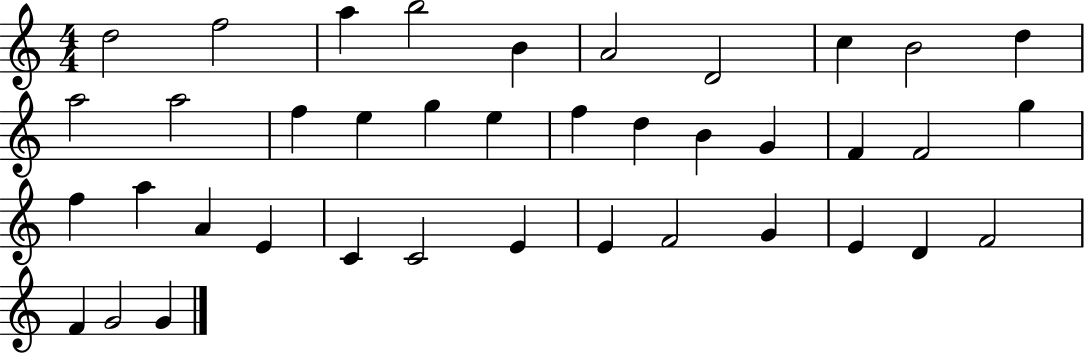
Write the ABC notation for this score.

X:1
T:
M:4/4
L:1/8
K:C
d4 f4 | a2 b4 B2 | A4 D4 | c2 B4 d2 |
a4 a4 | f2 e2 g2 e2 | f2 d2 B2 G2 | F2 F4 g2 |
f2 a2 A2 E2 | C2 C4 E2 | E2 F4 G2 | E2 D2 F4 |
F2 G4 G2 |]